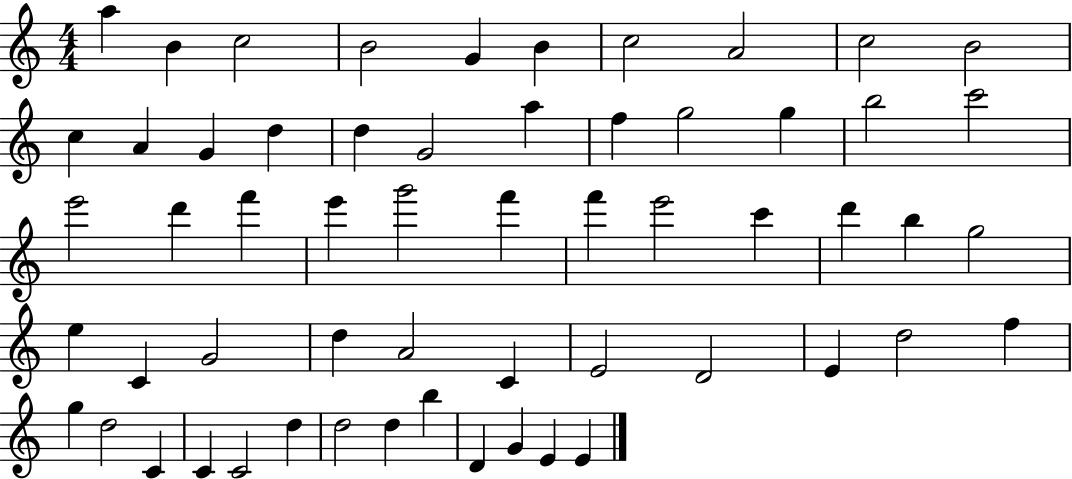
{
  \clef treble
  \numericTimeSignature
  \time 4/4
  \key c \major
  a''4 b'4 c''2 | b'2 g'4 b'4 | c''2 a'2 | c''2 b'2 | \break c''4 a'4 g'4 d''4 | d''4 g'2 a''4 | f''4 g''2 g''4 | b''2 c'''2 | \break e'''2 d'''4 f'''4 | e'''4 g'''2 f'''4 | f'''4 e'''2 c'''4 | d'''4 b''4 g''2 | \break e''4 c'4 g'2 | d''4 a'2 c'4 | e'2 d'2 | e'4 d''2 f''4 | \break g''4 d''2 c'4 | c'4 c'2 d''4 | d''2 d''4 b''4 | d'4 g'4 e'4 e'4 | \break \bar "|."
}